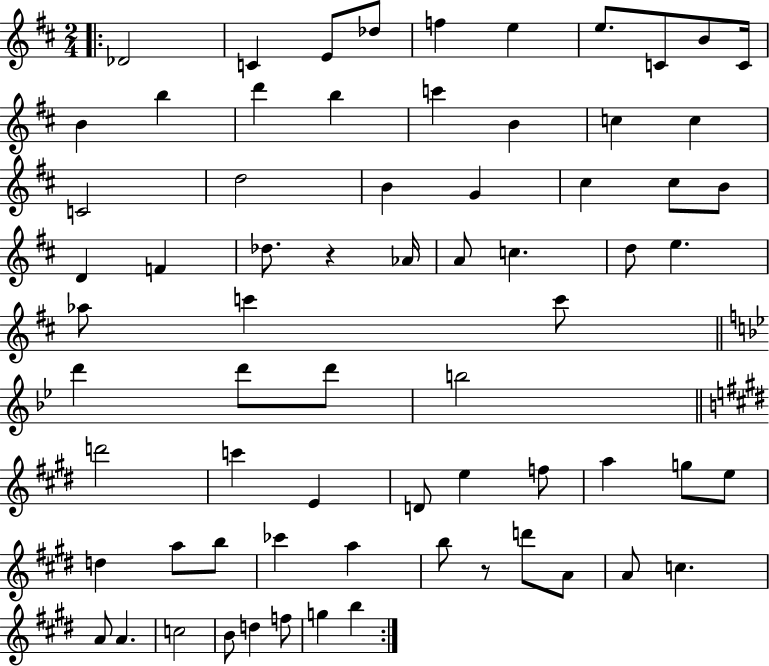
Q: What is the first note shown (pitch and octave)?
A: Db4